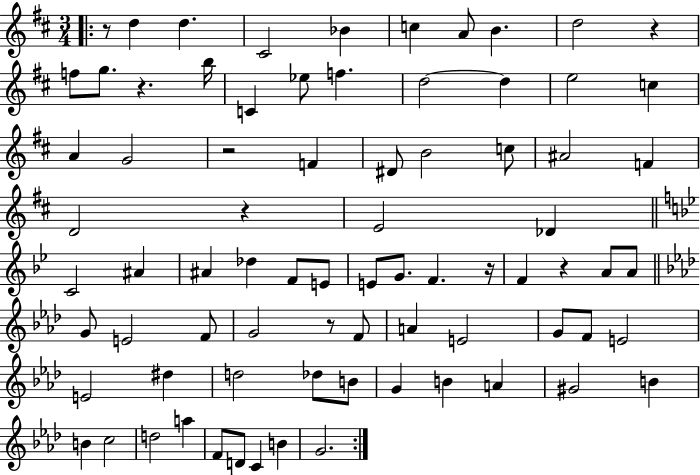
R/e D5/q D5/q. C#4/h Bb4/q C5/q A4/e B4/q. D5/h R/q F5/e G5/e. R/q. B5/s C4/q Eb5/e F5/q. D5/h D5/q E5/h C5/q A4/q G4/h R/h F4/q D#4/e B4/h C5/e A#4/h F4/q D4/h R/q E4/h Db4/q C4/h A#4/q A#4/q Db5/q F4/e E4/e E4/e G4/e. F4/q. R/s F4/q R/q A4/e A4/e G4/e E4/h F4/e G4/h R/e F4/e A4/q E4/h G4/e F4/e E4/h E4/h D#5/q D5/h Db5/e B4/e G4/q B4/q A4/q G#4/h B4/q B4/q C5/h D5/h A5/q F4/e D4/e C4/q B4/q G4/h.